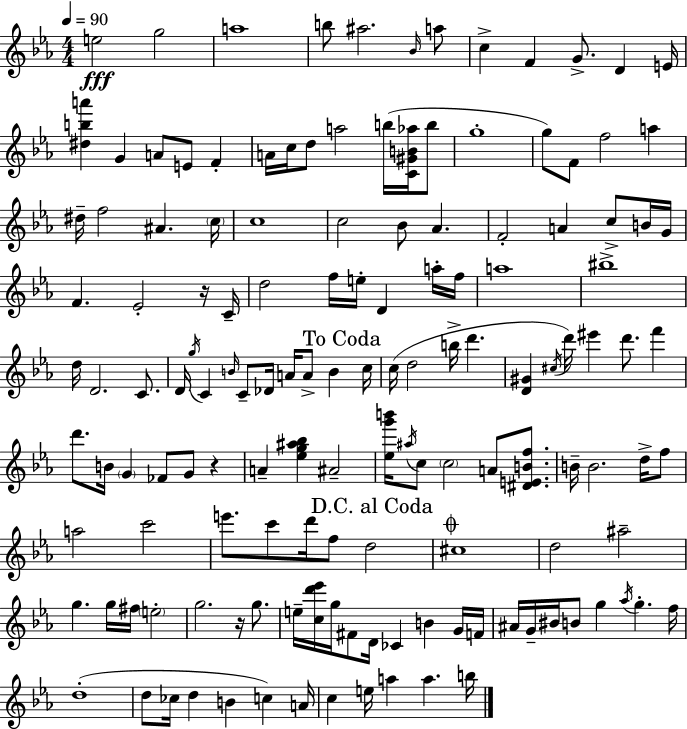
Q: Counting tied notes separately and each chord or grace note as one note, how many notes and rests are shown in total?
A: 142